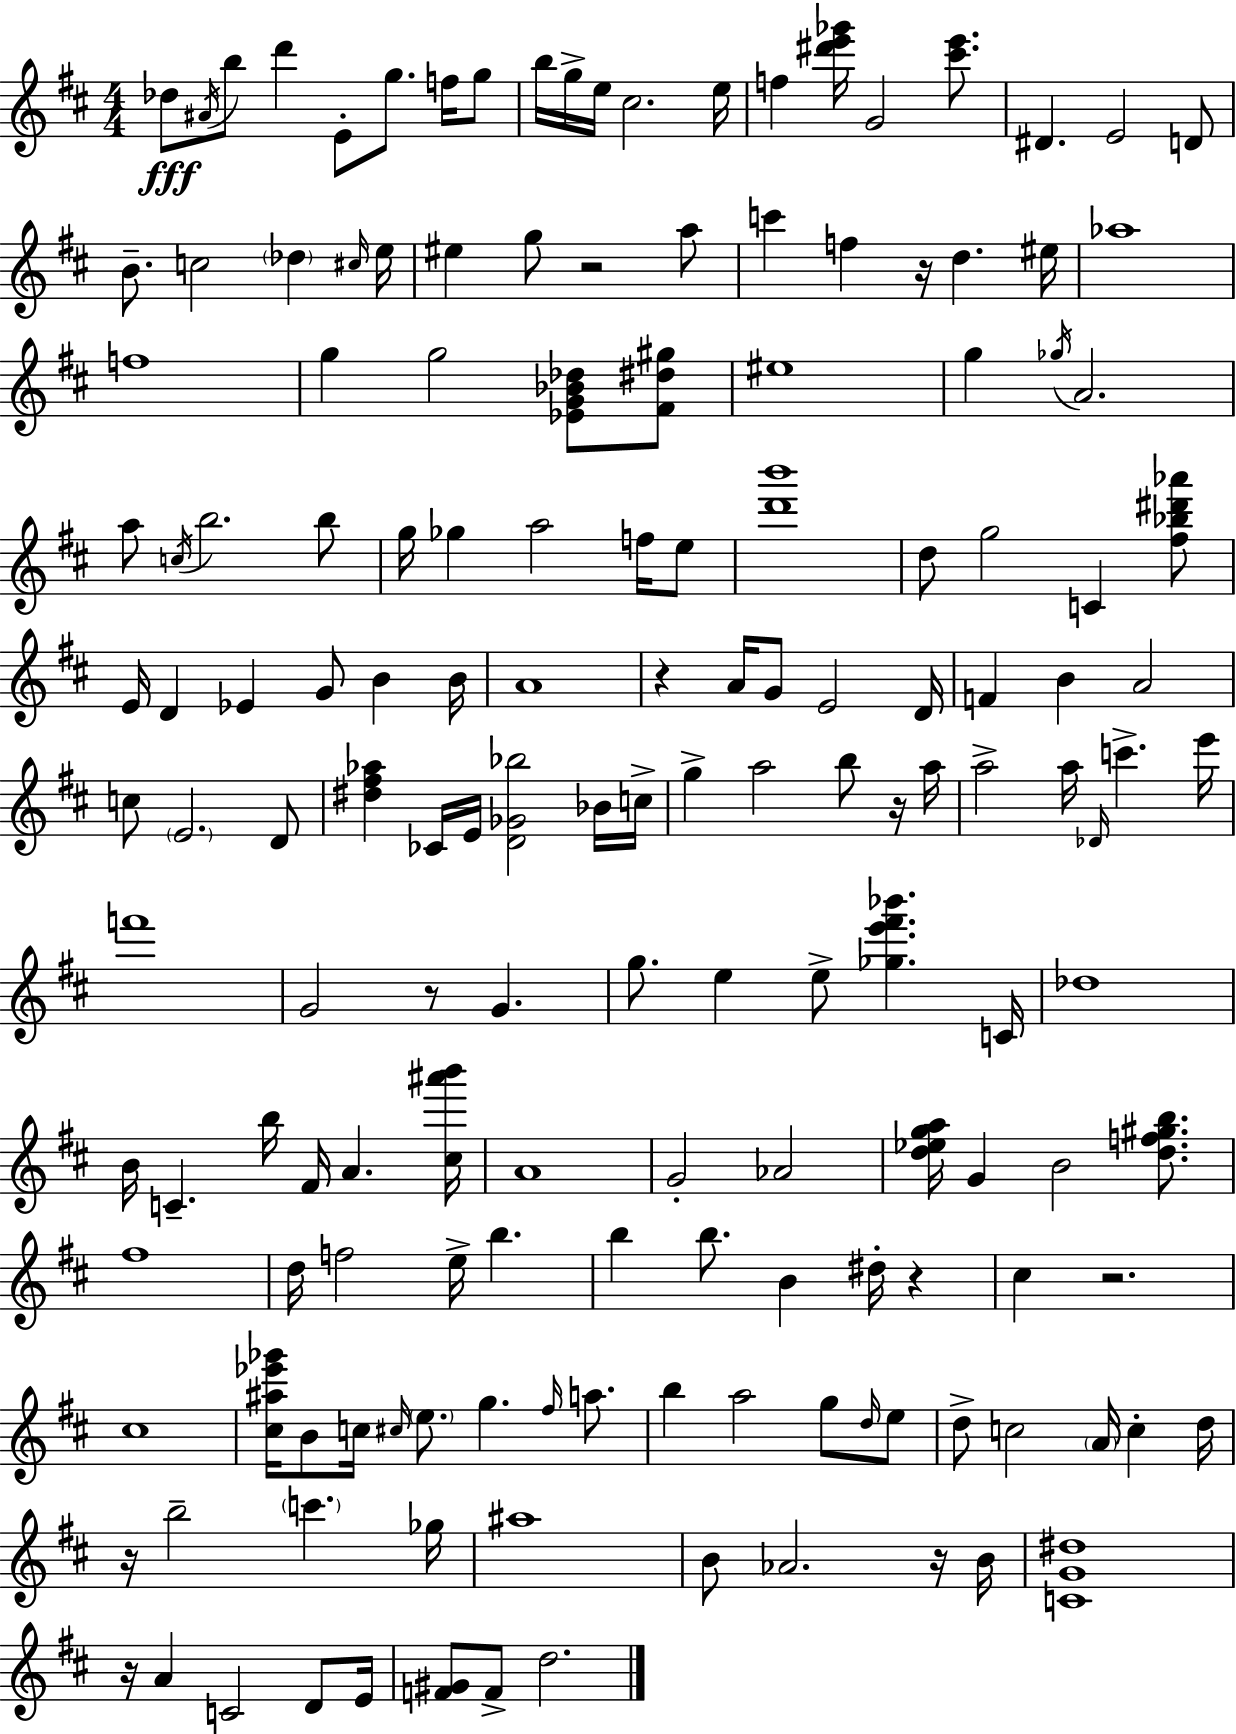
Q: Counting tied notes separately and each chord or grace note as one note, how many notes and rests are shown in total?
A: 164